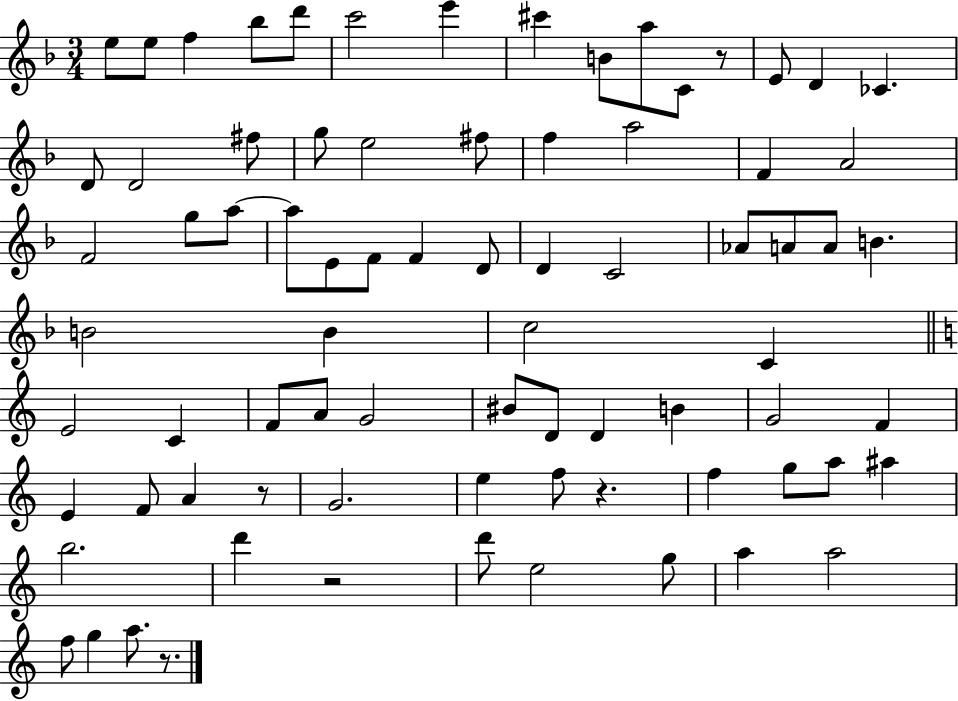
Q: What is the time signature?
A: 3/4